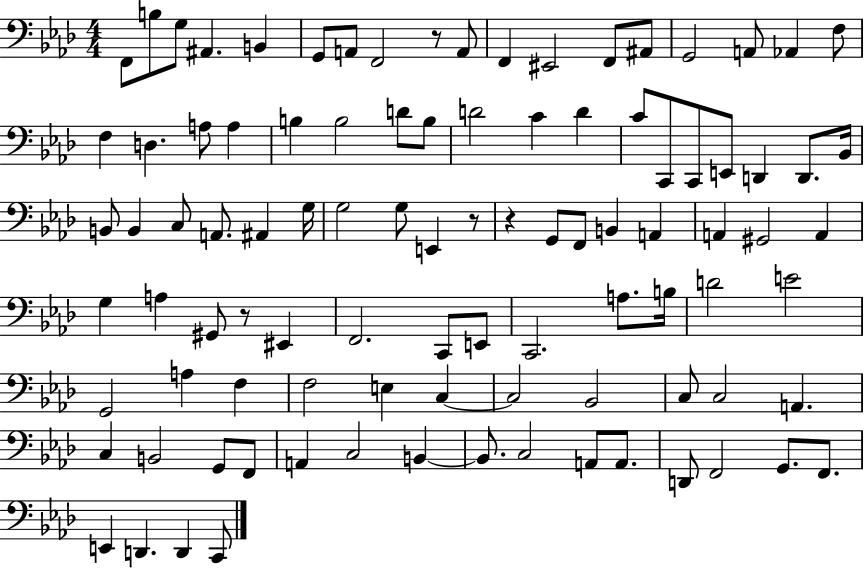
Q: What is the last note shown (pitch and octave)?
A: C2